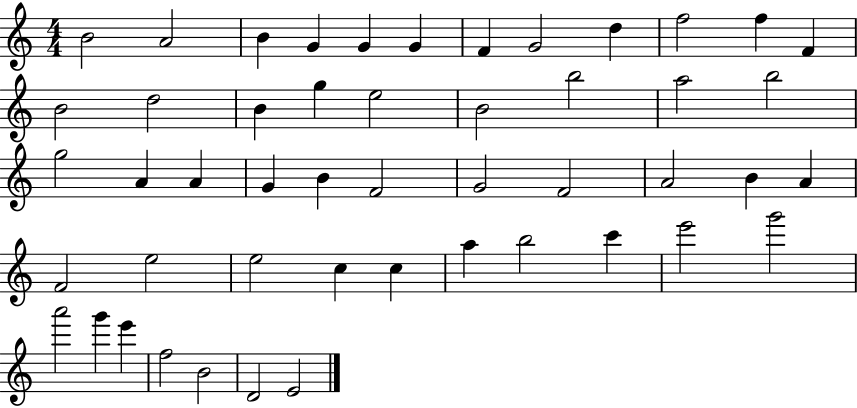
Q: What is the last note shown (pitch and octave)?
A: E4